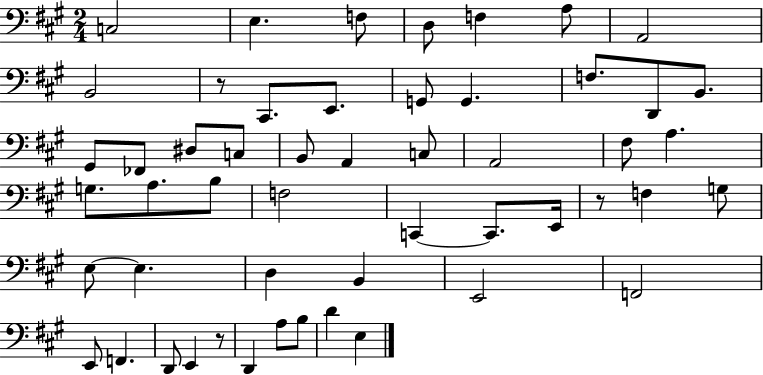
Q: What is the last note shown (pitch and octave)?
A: E3